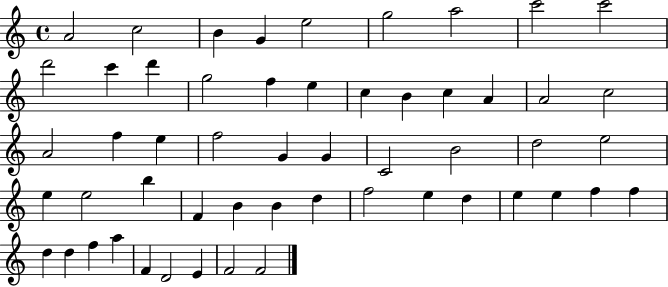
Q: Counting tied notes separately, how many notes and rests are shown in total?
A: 54